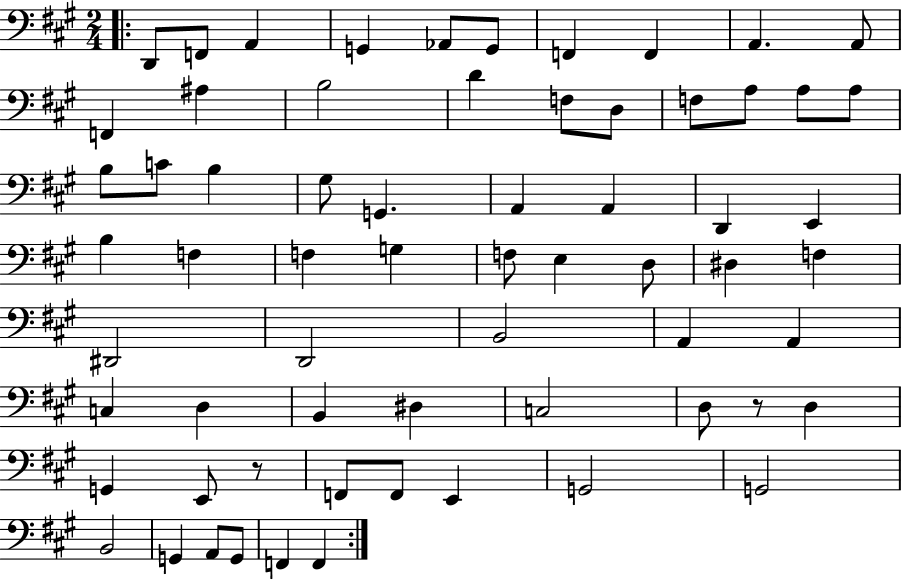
{
  \clef bass
  \numericTimeSignature
  \time 2/4
  \key a \major
  \repeat volta 2 { \bar ".|:" d,8 f,8 a,4 | g,4 aes,8 g,8 | f,4 f,4 | a,4. a,8 | \break f,4 ais4 | b2 | d'4 f8 d8 | f8 a8 a8 a8 | \break b8 c'8 b4 | gis8 g,4. | a,4 a,4 | d,4 e,4 | \break b4 f4 | f4 g4 | f8 e4 d8 | dis4 f4 | \break dis,2 | d,2 | b,2 | a,4 a,4 | \break c4 d4 | b,4 dis4 | c2 | d8 r8 d4 | \break g,4 e,8 r8 | f,8 f,8 e,4 | g,2 | g,2 | \break b,2 | g,4 a,8 g,8 | f,4 f,4 | }
}